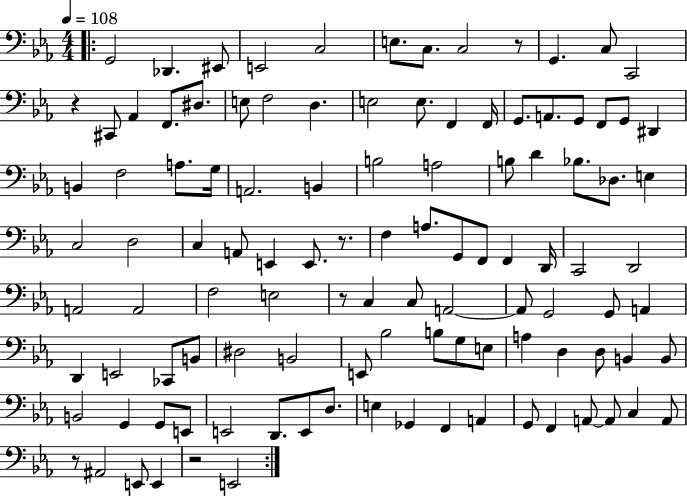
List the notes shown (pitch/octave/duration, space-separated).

G2/h Db2/q. E#2/e E2/h C3/h E3/e. C3/e. C3/h R/e G2/q. C3/e C2/h R/q C#2/e Ab2/q F2/e. D#3/e. E3/e F3/h D3/q. E3/h E3/e. F2/q F2/s G2/e. A2/e. G2/e F2/e G2/e D#2/q B2/q F3/h A3/e. G3/s A2/h. B2/q B3/h A3/h B3/e D4/q Bb3/e. Db3/e. E3/q C3/h D3/h C3/q A2/e E2/q E2/e. R/e. F3/q A3/e. G2/e F2/e F2/q D2/s C2/h D2/h A2/h A2/h F3/h E3/h R/e C3/q C3/e A2/h A2/e G2/h G2/e A2/q D2/q E2/h Cb2/e B2/e D#3/h B2/h E2/e Bb3/h B3/e G3/e E3/e A3/q D3/q D3/e B2/q B2/e B2/h G2/q G2/e E2/e E2/h D2/e. E2/e D3/e. E3/q Gb2/q F2/q A2/q G2/e F2/q A2/e A2/e C3/q A2/e R/e A#2/h E2/e E2/q R/h E2/h